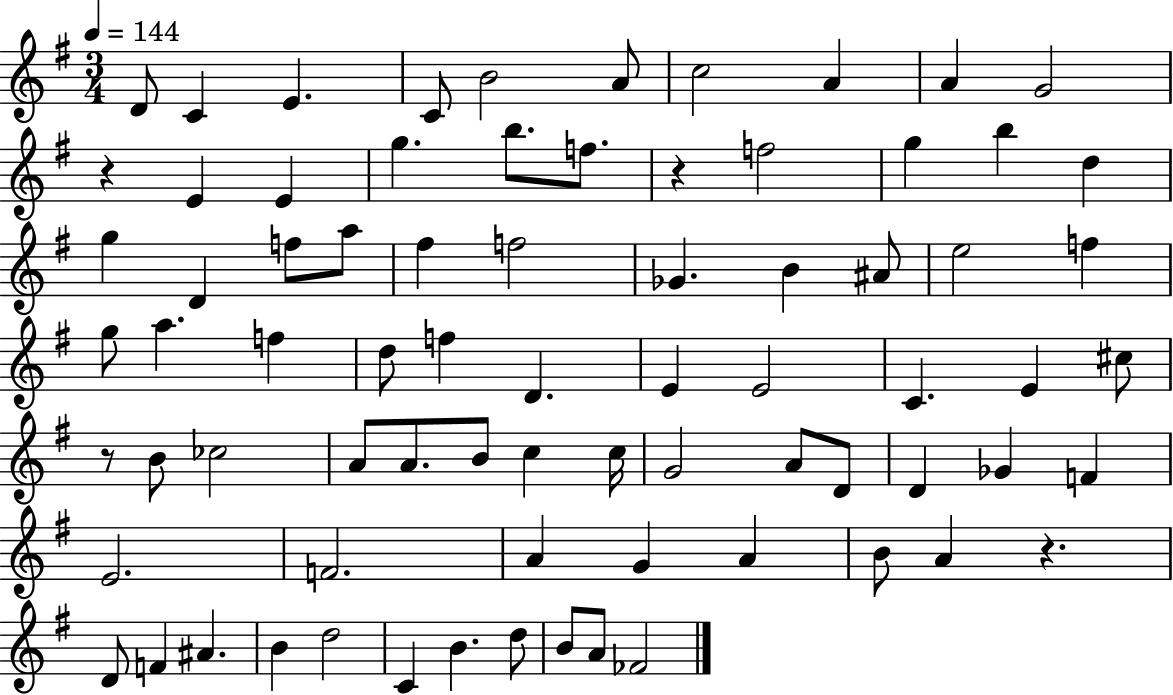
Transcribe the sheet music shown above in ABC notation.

X:1
T:
M:3/4
L:1/8
Q:1/4=144
K:G
D C2 E3 | C B4 A | c4 A2 | A2 G4 |
z2 E2 E2 | g3 b3/2 =f3/2 | z2 =f4 | g2 b2 d2 |
g2 D2 =f a | f2 =f4 | _G3 B2 ^A | e4 =f2 |
g a3 =f2 | d =f2 D3 | E2 E4 | C3 E2 ^c |
z B _c4 | A A3/2 B c2 c/2 | G4 A D | D2 _G2 =F2 |
E6 | =F6 | A2 G2 A2 | B A2 z3 |
D =F2 ^A3 | B2 d4 | C2 B3 d | B A _F4 |]